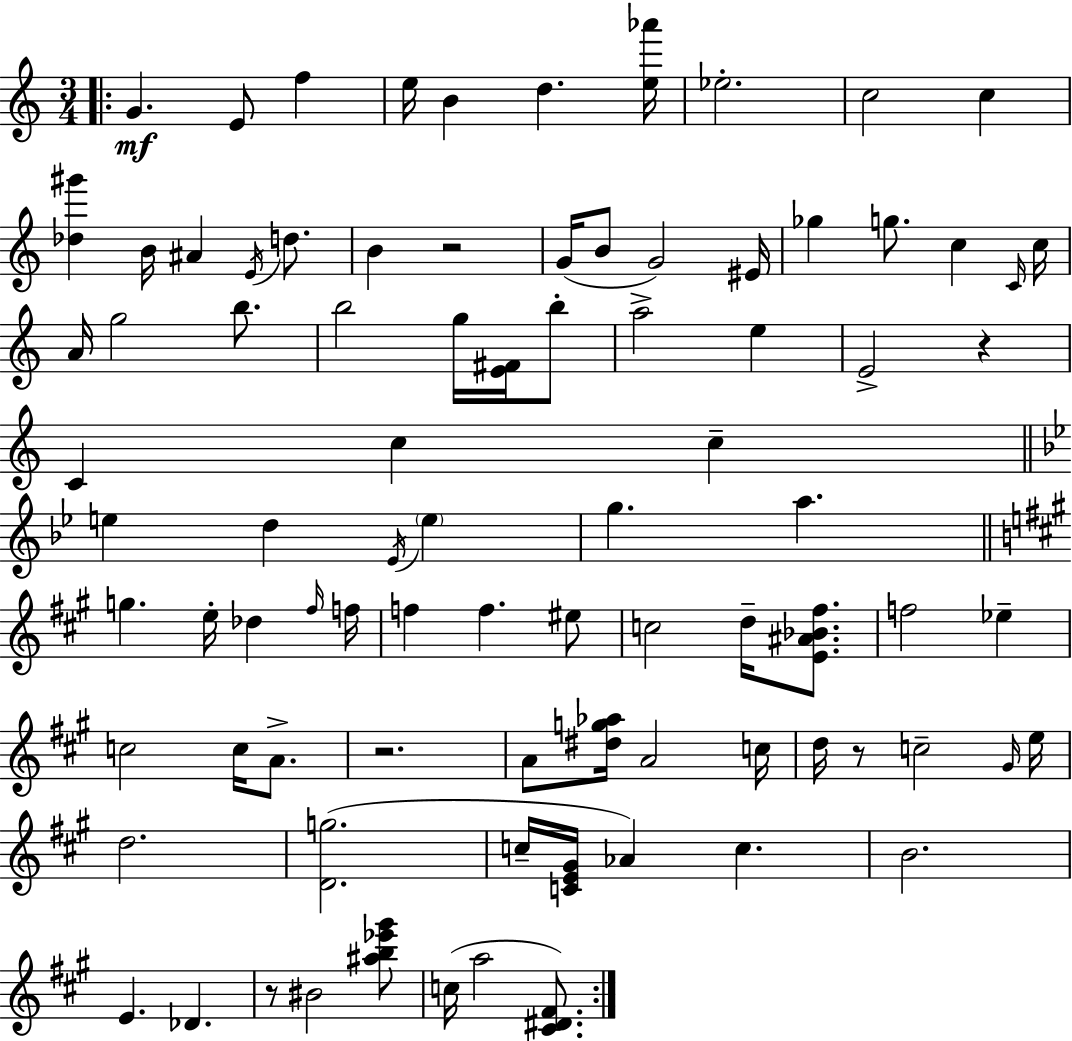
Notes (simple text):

G4/q. E4/e F5/q E5/s B4/q D5/q. [E5,Ab6]/s Eb5/h. C5/h C5/q [Db5,G#6]/q B4/s A#4/q {E4/s} D5/e. B4/q R/h G4/s B4/e G4/h E#4/s Gb5/q G5/e. C5/q {C4/s} C5/s A4/s G5/h B5/e. B5/h G5/s [E4,F#4]/s B5/e A5/h E5/q E4/h R/q C4/q C5/q C5/q E5/q D5/q {Eb4/s} E5/q G5/q. A5/q. G5/q. E5/s Db5/q {F#5/s} F5/s F5/q F5/q. E#5/e C5/h D5/s [E4,A#4,Bb4,F#5]/e. F5/h Eb5/q C5/h C5/s A4/e. R/h. A4/e [D#5,G5,Ab5]/s A4/h C5/s D5/s R/e C5/h {G#4/s} E5/s D5/h. [D4,G5]/h. C5/s [C4,E4,G#4]/s Ab4/q C5/q. B4/h. E4/q. Db4/q. R/e B#4/h [A#5,B5,Eb6,G#6]/e C5/s A5/h [C#4,D#4,F#4]/e.